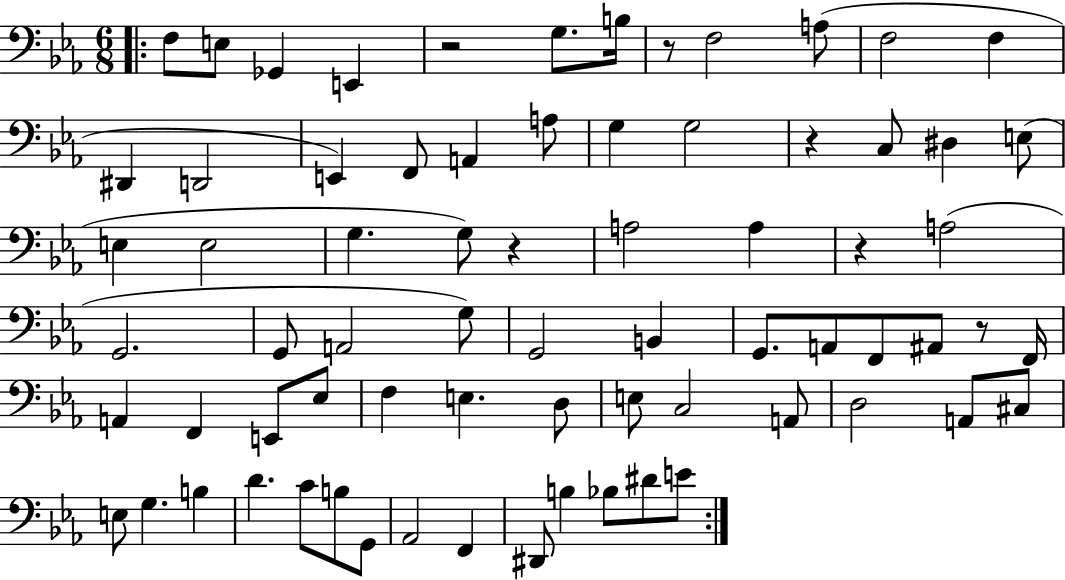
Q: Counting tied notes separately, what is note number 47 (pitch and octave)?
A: E3